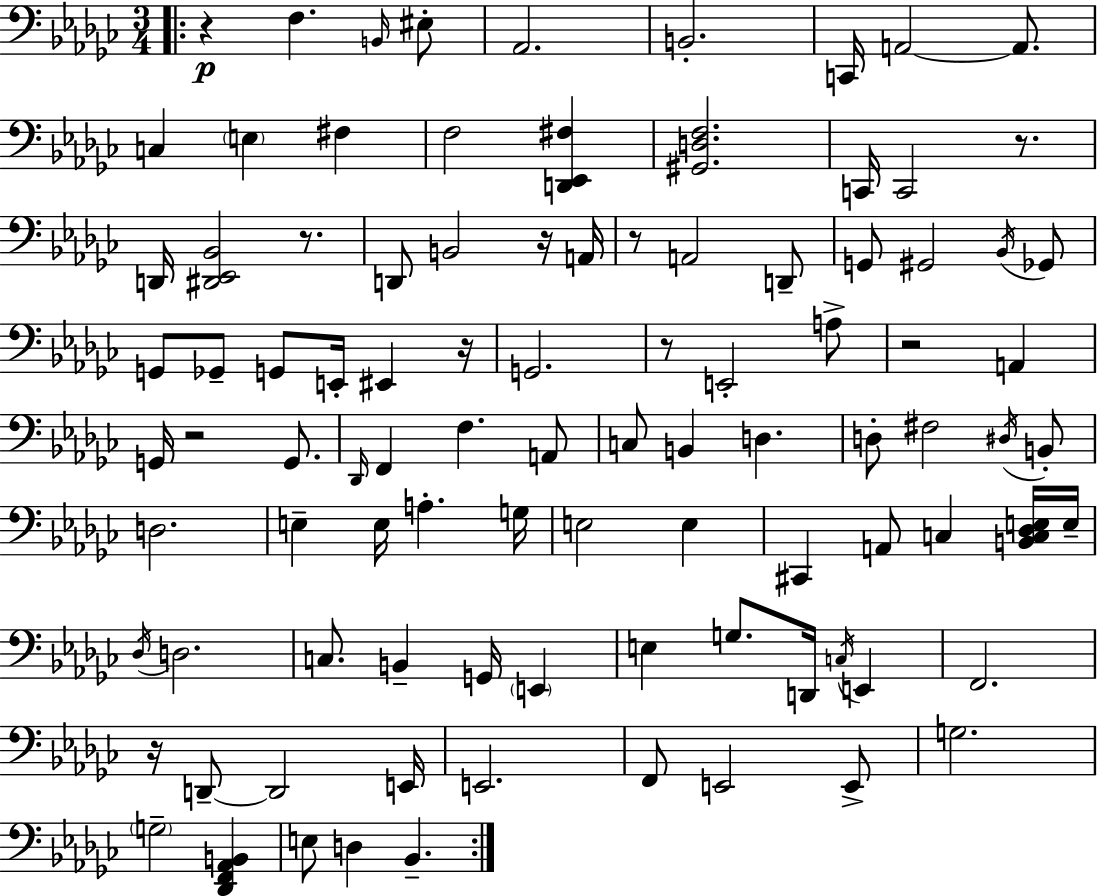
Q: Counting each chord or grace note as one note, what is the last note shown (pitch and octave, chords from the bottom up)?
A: Bb2